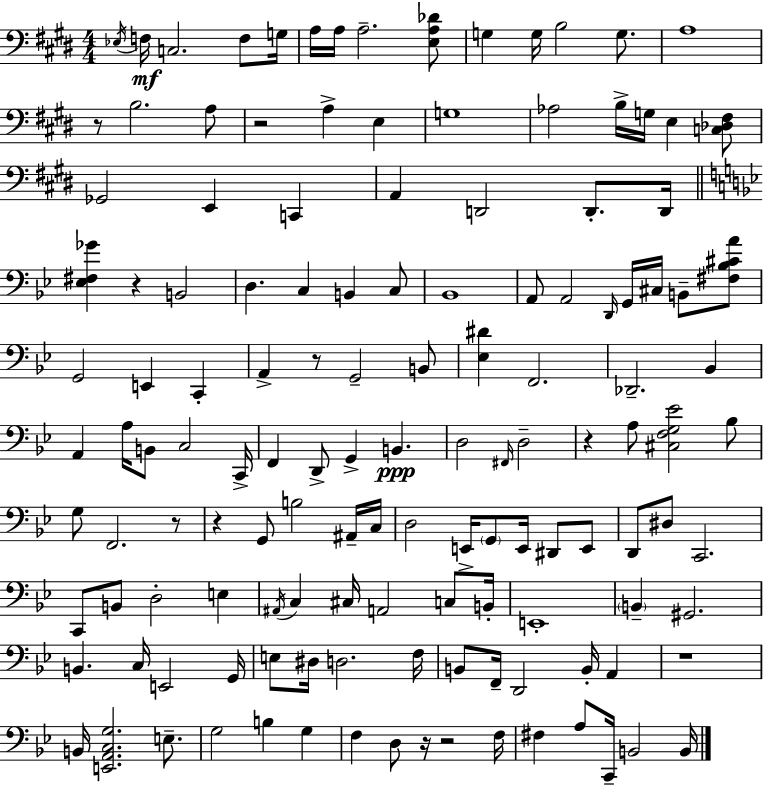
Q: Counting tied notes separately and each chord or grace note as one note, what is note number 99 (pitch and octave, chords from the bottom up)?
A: B2